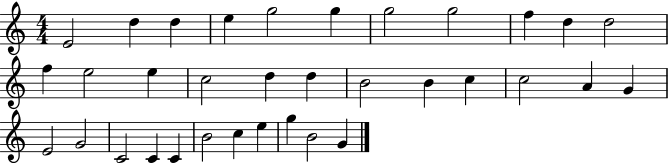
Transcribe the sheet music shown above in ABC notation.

X:1
T:
M:4/4
L:1/8
K:C
E4 d2 d2 | e2 g4 g2 | g4 g4 | f2 d2 d4 |
f2 e4 e2 | c4 d2 d2 | B4 B2 c2 | c4 A2 G2 |
E4 G4 | C4 C2 C2 | B4 c2 e2 | g2 B4 G2 |]